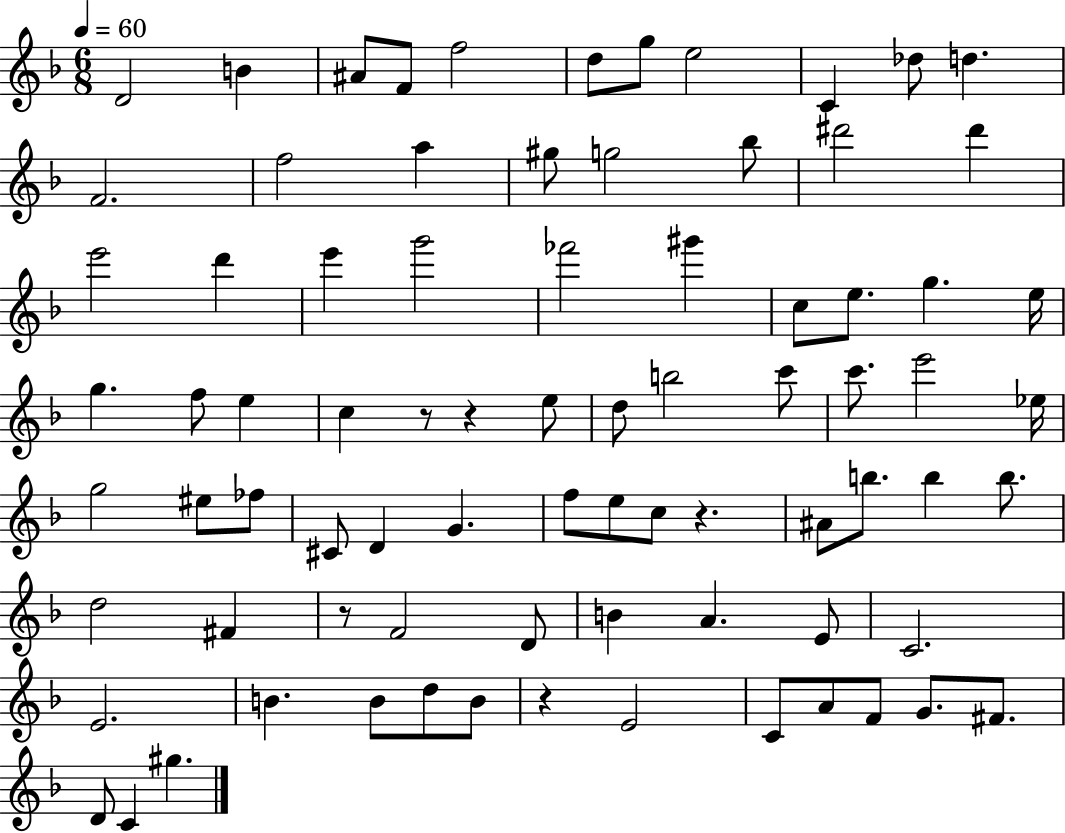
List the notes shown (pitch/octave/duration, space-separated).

D4/h B4/q A#4/e F4/e F5/h D5/e G5/e E5/h C4/q Db5/e D5/q. F4/h. F5/h A5/q G#5/e G5/h Bb5/e D#6/h D#6/q E6/h D6/q E6/q G6/h Fb6/h G#6/q C5/e E5/e. G5/q. E5/s G5/q. F5/e E5/q C5/q R/e R/q E5/e D5/e B5/h C6/e C6/e. E6/h Eb5/s G5/h E#5/e Fb5/e C#4/e D4/q G4/q. F5/e E5/e C5/e R/q. A#4/e B5/e. B5/q B5/e. D5/h F#4/q R/e F4/h D4/e B4/q A4/q. E4/e C4/h. E4/h. B4/q. B4/e D5/e B4/e R/q E4/h C4/e A4/e F4/e G4/e. F#4/e. D4/e C4/q G#5/q.